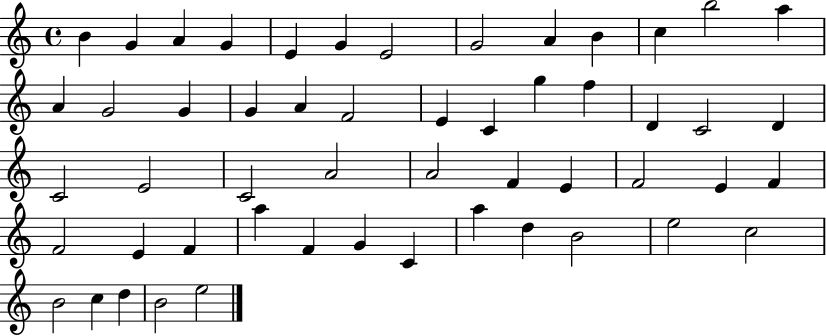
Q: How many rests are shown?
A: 0